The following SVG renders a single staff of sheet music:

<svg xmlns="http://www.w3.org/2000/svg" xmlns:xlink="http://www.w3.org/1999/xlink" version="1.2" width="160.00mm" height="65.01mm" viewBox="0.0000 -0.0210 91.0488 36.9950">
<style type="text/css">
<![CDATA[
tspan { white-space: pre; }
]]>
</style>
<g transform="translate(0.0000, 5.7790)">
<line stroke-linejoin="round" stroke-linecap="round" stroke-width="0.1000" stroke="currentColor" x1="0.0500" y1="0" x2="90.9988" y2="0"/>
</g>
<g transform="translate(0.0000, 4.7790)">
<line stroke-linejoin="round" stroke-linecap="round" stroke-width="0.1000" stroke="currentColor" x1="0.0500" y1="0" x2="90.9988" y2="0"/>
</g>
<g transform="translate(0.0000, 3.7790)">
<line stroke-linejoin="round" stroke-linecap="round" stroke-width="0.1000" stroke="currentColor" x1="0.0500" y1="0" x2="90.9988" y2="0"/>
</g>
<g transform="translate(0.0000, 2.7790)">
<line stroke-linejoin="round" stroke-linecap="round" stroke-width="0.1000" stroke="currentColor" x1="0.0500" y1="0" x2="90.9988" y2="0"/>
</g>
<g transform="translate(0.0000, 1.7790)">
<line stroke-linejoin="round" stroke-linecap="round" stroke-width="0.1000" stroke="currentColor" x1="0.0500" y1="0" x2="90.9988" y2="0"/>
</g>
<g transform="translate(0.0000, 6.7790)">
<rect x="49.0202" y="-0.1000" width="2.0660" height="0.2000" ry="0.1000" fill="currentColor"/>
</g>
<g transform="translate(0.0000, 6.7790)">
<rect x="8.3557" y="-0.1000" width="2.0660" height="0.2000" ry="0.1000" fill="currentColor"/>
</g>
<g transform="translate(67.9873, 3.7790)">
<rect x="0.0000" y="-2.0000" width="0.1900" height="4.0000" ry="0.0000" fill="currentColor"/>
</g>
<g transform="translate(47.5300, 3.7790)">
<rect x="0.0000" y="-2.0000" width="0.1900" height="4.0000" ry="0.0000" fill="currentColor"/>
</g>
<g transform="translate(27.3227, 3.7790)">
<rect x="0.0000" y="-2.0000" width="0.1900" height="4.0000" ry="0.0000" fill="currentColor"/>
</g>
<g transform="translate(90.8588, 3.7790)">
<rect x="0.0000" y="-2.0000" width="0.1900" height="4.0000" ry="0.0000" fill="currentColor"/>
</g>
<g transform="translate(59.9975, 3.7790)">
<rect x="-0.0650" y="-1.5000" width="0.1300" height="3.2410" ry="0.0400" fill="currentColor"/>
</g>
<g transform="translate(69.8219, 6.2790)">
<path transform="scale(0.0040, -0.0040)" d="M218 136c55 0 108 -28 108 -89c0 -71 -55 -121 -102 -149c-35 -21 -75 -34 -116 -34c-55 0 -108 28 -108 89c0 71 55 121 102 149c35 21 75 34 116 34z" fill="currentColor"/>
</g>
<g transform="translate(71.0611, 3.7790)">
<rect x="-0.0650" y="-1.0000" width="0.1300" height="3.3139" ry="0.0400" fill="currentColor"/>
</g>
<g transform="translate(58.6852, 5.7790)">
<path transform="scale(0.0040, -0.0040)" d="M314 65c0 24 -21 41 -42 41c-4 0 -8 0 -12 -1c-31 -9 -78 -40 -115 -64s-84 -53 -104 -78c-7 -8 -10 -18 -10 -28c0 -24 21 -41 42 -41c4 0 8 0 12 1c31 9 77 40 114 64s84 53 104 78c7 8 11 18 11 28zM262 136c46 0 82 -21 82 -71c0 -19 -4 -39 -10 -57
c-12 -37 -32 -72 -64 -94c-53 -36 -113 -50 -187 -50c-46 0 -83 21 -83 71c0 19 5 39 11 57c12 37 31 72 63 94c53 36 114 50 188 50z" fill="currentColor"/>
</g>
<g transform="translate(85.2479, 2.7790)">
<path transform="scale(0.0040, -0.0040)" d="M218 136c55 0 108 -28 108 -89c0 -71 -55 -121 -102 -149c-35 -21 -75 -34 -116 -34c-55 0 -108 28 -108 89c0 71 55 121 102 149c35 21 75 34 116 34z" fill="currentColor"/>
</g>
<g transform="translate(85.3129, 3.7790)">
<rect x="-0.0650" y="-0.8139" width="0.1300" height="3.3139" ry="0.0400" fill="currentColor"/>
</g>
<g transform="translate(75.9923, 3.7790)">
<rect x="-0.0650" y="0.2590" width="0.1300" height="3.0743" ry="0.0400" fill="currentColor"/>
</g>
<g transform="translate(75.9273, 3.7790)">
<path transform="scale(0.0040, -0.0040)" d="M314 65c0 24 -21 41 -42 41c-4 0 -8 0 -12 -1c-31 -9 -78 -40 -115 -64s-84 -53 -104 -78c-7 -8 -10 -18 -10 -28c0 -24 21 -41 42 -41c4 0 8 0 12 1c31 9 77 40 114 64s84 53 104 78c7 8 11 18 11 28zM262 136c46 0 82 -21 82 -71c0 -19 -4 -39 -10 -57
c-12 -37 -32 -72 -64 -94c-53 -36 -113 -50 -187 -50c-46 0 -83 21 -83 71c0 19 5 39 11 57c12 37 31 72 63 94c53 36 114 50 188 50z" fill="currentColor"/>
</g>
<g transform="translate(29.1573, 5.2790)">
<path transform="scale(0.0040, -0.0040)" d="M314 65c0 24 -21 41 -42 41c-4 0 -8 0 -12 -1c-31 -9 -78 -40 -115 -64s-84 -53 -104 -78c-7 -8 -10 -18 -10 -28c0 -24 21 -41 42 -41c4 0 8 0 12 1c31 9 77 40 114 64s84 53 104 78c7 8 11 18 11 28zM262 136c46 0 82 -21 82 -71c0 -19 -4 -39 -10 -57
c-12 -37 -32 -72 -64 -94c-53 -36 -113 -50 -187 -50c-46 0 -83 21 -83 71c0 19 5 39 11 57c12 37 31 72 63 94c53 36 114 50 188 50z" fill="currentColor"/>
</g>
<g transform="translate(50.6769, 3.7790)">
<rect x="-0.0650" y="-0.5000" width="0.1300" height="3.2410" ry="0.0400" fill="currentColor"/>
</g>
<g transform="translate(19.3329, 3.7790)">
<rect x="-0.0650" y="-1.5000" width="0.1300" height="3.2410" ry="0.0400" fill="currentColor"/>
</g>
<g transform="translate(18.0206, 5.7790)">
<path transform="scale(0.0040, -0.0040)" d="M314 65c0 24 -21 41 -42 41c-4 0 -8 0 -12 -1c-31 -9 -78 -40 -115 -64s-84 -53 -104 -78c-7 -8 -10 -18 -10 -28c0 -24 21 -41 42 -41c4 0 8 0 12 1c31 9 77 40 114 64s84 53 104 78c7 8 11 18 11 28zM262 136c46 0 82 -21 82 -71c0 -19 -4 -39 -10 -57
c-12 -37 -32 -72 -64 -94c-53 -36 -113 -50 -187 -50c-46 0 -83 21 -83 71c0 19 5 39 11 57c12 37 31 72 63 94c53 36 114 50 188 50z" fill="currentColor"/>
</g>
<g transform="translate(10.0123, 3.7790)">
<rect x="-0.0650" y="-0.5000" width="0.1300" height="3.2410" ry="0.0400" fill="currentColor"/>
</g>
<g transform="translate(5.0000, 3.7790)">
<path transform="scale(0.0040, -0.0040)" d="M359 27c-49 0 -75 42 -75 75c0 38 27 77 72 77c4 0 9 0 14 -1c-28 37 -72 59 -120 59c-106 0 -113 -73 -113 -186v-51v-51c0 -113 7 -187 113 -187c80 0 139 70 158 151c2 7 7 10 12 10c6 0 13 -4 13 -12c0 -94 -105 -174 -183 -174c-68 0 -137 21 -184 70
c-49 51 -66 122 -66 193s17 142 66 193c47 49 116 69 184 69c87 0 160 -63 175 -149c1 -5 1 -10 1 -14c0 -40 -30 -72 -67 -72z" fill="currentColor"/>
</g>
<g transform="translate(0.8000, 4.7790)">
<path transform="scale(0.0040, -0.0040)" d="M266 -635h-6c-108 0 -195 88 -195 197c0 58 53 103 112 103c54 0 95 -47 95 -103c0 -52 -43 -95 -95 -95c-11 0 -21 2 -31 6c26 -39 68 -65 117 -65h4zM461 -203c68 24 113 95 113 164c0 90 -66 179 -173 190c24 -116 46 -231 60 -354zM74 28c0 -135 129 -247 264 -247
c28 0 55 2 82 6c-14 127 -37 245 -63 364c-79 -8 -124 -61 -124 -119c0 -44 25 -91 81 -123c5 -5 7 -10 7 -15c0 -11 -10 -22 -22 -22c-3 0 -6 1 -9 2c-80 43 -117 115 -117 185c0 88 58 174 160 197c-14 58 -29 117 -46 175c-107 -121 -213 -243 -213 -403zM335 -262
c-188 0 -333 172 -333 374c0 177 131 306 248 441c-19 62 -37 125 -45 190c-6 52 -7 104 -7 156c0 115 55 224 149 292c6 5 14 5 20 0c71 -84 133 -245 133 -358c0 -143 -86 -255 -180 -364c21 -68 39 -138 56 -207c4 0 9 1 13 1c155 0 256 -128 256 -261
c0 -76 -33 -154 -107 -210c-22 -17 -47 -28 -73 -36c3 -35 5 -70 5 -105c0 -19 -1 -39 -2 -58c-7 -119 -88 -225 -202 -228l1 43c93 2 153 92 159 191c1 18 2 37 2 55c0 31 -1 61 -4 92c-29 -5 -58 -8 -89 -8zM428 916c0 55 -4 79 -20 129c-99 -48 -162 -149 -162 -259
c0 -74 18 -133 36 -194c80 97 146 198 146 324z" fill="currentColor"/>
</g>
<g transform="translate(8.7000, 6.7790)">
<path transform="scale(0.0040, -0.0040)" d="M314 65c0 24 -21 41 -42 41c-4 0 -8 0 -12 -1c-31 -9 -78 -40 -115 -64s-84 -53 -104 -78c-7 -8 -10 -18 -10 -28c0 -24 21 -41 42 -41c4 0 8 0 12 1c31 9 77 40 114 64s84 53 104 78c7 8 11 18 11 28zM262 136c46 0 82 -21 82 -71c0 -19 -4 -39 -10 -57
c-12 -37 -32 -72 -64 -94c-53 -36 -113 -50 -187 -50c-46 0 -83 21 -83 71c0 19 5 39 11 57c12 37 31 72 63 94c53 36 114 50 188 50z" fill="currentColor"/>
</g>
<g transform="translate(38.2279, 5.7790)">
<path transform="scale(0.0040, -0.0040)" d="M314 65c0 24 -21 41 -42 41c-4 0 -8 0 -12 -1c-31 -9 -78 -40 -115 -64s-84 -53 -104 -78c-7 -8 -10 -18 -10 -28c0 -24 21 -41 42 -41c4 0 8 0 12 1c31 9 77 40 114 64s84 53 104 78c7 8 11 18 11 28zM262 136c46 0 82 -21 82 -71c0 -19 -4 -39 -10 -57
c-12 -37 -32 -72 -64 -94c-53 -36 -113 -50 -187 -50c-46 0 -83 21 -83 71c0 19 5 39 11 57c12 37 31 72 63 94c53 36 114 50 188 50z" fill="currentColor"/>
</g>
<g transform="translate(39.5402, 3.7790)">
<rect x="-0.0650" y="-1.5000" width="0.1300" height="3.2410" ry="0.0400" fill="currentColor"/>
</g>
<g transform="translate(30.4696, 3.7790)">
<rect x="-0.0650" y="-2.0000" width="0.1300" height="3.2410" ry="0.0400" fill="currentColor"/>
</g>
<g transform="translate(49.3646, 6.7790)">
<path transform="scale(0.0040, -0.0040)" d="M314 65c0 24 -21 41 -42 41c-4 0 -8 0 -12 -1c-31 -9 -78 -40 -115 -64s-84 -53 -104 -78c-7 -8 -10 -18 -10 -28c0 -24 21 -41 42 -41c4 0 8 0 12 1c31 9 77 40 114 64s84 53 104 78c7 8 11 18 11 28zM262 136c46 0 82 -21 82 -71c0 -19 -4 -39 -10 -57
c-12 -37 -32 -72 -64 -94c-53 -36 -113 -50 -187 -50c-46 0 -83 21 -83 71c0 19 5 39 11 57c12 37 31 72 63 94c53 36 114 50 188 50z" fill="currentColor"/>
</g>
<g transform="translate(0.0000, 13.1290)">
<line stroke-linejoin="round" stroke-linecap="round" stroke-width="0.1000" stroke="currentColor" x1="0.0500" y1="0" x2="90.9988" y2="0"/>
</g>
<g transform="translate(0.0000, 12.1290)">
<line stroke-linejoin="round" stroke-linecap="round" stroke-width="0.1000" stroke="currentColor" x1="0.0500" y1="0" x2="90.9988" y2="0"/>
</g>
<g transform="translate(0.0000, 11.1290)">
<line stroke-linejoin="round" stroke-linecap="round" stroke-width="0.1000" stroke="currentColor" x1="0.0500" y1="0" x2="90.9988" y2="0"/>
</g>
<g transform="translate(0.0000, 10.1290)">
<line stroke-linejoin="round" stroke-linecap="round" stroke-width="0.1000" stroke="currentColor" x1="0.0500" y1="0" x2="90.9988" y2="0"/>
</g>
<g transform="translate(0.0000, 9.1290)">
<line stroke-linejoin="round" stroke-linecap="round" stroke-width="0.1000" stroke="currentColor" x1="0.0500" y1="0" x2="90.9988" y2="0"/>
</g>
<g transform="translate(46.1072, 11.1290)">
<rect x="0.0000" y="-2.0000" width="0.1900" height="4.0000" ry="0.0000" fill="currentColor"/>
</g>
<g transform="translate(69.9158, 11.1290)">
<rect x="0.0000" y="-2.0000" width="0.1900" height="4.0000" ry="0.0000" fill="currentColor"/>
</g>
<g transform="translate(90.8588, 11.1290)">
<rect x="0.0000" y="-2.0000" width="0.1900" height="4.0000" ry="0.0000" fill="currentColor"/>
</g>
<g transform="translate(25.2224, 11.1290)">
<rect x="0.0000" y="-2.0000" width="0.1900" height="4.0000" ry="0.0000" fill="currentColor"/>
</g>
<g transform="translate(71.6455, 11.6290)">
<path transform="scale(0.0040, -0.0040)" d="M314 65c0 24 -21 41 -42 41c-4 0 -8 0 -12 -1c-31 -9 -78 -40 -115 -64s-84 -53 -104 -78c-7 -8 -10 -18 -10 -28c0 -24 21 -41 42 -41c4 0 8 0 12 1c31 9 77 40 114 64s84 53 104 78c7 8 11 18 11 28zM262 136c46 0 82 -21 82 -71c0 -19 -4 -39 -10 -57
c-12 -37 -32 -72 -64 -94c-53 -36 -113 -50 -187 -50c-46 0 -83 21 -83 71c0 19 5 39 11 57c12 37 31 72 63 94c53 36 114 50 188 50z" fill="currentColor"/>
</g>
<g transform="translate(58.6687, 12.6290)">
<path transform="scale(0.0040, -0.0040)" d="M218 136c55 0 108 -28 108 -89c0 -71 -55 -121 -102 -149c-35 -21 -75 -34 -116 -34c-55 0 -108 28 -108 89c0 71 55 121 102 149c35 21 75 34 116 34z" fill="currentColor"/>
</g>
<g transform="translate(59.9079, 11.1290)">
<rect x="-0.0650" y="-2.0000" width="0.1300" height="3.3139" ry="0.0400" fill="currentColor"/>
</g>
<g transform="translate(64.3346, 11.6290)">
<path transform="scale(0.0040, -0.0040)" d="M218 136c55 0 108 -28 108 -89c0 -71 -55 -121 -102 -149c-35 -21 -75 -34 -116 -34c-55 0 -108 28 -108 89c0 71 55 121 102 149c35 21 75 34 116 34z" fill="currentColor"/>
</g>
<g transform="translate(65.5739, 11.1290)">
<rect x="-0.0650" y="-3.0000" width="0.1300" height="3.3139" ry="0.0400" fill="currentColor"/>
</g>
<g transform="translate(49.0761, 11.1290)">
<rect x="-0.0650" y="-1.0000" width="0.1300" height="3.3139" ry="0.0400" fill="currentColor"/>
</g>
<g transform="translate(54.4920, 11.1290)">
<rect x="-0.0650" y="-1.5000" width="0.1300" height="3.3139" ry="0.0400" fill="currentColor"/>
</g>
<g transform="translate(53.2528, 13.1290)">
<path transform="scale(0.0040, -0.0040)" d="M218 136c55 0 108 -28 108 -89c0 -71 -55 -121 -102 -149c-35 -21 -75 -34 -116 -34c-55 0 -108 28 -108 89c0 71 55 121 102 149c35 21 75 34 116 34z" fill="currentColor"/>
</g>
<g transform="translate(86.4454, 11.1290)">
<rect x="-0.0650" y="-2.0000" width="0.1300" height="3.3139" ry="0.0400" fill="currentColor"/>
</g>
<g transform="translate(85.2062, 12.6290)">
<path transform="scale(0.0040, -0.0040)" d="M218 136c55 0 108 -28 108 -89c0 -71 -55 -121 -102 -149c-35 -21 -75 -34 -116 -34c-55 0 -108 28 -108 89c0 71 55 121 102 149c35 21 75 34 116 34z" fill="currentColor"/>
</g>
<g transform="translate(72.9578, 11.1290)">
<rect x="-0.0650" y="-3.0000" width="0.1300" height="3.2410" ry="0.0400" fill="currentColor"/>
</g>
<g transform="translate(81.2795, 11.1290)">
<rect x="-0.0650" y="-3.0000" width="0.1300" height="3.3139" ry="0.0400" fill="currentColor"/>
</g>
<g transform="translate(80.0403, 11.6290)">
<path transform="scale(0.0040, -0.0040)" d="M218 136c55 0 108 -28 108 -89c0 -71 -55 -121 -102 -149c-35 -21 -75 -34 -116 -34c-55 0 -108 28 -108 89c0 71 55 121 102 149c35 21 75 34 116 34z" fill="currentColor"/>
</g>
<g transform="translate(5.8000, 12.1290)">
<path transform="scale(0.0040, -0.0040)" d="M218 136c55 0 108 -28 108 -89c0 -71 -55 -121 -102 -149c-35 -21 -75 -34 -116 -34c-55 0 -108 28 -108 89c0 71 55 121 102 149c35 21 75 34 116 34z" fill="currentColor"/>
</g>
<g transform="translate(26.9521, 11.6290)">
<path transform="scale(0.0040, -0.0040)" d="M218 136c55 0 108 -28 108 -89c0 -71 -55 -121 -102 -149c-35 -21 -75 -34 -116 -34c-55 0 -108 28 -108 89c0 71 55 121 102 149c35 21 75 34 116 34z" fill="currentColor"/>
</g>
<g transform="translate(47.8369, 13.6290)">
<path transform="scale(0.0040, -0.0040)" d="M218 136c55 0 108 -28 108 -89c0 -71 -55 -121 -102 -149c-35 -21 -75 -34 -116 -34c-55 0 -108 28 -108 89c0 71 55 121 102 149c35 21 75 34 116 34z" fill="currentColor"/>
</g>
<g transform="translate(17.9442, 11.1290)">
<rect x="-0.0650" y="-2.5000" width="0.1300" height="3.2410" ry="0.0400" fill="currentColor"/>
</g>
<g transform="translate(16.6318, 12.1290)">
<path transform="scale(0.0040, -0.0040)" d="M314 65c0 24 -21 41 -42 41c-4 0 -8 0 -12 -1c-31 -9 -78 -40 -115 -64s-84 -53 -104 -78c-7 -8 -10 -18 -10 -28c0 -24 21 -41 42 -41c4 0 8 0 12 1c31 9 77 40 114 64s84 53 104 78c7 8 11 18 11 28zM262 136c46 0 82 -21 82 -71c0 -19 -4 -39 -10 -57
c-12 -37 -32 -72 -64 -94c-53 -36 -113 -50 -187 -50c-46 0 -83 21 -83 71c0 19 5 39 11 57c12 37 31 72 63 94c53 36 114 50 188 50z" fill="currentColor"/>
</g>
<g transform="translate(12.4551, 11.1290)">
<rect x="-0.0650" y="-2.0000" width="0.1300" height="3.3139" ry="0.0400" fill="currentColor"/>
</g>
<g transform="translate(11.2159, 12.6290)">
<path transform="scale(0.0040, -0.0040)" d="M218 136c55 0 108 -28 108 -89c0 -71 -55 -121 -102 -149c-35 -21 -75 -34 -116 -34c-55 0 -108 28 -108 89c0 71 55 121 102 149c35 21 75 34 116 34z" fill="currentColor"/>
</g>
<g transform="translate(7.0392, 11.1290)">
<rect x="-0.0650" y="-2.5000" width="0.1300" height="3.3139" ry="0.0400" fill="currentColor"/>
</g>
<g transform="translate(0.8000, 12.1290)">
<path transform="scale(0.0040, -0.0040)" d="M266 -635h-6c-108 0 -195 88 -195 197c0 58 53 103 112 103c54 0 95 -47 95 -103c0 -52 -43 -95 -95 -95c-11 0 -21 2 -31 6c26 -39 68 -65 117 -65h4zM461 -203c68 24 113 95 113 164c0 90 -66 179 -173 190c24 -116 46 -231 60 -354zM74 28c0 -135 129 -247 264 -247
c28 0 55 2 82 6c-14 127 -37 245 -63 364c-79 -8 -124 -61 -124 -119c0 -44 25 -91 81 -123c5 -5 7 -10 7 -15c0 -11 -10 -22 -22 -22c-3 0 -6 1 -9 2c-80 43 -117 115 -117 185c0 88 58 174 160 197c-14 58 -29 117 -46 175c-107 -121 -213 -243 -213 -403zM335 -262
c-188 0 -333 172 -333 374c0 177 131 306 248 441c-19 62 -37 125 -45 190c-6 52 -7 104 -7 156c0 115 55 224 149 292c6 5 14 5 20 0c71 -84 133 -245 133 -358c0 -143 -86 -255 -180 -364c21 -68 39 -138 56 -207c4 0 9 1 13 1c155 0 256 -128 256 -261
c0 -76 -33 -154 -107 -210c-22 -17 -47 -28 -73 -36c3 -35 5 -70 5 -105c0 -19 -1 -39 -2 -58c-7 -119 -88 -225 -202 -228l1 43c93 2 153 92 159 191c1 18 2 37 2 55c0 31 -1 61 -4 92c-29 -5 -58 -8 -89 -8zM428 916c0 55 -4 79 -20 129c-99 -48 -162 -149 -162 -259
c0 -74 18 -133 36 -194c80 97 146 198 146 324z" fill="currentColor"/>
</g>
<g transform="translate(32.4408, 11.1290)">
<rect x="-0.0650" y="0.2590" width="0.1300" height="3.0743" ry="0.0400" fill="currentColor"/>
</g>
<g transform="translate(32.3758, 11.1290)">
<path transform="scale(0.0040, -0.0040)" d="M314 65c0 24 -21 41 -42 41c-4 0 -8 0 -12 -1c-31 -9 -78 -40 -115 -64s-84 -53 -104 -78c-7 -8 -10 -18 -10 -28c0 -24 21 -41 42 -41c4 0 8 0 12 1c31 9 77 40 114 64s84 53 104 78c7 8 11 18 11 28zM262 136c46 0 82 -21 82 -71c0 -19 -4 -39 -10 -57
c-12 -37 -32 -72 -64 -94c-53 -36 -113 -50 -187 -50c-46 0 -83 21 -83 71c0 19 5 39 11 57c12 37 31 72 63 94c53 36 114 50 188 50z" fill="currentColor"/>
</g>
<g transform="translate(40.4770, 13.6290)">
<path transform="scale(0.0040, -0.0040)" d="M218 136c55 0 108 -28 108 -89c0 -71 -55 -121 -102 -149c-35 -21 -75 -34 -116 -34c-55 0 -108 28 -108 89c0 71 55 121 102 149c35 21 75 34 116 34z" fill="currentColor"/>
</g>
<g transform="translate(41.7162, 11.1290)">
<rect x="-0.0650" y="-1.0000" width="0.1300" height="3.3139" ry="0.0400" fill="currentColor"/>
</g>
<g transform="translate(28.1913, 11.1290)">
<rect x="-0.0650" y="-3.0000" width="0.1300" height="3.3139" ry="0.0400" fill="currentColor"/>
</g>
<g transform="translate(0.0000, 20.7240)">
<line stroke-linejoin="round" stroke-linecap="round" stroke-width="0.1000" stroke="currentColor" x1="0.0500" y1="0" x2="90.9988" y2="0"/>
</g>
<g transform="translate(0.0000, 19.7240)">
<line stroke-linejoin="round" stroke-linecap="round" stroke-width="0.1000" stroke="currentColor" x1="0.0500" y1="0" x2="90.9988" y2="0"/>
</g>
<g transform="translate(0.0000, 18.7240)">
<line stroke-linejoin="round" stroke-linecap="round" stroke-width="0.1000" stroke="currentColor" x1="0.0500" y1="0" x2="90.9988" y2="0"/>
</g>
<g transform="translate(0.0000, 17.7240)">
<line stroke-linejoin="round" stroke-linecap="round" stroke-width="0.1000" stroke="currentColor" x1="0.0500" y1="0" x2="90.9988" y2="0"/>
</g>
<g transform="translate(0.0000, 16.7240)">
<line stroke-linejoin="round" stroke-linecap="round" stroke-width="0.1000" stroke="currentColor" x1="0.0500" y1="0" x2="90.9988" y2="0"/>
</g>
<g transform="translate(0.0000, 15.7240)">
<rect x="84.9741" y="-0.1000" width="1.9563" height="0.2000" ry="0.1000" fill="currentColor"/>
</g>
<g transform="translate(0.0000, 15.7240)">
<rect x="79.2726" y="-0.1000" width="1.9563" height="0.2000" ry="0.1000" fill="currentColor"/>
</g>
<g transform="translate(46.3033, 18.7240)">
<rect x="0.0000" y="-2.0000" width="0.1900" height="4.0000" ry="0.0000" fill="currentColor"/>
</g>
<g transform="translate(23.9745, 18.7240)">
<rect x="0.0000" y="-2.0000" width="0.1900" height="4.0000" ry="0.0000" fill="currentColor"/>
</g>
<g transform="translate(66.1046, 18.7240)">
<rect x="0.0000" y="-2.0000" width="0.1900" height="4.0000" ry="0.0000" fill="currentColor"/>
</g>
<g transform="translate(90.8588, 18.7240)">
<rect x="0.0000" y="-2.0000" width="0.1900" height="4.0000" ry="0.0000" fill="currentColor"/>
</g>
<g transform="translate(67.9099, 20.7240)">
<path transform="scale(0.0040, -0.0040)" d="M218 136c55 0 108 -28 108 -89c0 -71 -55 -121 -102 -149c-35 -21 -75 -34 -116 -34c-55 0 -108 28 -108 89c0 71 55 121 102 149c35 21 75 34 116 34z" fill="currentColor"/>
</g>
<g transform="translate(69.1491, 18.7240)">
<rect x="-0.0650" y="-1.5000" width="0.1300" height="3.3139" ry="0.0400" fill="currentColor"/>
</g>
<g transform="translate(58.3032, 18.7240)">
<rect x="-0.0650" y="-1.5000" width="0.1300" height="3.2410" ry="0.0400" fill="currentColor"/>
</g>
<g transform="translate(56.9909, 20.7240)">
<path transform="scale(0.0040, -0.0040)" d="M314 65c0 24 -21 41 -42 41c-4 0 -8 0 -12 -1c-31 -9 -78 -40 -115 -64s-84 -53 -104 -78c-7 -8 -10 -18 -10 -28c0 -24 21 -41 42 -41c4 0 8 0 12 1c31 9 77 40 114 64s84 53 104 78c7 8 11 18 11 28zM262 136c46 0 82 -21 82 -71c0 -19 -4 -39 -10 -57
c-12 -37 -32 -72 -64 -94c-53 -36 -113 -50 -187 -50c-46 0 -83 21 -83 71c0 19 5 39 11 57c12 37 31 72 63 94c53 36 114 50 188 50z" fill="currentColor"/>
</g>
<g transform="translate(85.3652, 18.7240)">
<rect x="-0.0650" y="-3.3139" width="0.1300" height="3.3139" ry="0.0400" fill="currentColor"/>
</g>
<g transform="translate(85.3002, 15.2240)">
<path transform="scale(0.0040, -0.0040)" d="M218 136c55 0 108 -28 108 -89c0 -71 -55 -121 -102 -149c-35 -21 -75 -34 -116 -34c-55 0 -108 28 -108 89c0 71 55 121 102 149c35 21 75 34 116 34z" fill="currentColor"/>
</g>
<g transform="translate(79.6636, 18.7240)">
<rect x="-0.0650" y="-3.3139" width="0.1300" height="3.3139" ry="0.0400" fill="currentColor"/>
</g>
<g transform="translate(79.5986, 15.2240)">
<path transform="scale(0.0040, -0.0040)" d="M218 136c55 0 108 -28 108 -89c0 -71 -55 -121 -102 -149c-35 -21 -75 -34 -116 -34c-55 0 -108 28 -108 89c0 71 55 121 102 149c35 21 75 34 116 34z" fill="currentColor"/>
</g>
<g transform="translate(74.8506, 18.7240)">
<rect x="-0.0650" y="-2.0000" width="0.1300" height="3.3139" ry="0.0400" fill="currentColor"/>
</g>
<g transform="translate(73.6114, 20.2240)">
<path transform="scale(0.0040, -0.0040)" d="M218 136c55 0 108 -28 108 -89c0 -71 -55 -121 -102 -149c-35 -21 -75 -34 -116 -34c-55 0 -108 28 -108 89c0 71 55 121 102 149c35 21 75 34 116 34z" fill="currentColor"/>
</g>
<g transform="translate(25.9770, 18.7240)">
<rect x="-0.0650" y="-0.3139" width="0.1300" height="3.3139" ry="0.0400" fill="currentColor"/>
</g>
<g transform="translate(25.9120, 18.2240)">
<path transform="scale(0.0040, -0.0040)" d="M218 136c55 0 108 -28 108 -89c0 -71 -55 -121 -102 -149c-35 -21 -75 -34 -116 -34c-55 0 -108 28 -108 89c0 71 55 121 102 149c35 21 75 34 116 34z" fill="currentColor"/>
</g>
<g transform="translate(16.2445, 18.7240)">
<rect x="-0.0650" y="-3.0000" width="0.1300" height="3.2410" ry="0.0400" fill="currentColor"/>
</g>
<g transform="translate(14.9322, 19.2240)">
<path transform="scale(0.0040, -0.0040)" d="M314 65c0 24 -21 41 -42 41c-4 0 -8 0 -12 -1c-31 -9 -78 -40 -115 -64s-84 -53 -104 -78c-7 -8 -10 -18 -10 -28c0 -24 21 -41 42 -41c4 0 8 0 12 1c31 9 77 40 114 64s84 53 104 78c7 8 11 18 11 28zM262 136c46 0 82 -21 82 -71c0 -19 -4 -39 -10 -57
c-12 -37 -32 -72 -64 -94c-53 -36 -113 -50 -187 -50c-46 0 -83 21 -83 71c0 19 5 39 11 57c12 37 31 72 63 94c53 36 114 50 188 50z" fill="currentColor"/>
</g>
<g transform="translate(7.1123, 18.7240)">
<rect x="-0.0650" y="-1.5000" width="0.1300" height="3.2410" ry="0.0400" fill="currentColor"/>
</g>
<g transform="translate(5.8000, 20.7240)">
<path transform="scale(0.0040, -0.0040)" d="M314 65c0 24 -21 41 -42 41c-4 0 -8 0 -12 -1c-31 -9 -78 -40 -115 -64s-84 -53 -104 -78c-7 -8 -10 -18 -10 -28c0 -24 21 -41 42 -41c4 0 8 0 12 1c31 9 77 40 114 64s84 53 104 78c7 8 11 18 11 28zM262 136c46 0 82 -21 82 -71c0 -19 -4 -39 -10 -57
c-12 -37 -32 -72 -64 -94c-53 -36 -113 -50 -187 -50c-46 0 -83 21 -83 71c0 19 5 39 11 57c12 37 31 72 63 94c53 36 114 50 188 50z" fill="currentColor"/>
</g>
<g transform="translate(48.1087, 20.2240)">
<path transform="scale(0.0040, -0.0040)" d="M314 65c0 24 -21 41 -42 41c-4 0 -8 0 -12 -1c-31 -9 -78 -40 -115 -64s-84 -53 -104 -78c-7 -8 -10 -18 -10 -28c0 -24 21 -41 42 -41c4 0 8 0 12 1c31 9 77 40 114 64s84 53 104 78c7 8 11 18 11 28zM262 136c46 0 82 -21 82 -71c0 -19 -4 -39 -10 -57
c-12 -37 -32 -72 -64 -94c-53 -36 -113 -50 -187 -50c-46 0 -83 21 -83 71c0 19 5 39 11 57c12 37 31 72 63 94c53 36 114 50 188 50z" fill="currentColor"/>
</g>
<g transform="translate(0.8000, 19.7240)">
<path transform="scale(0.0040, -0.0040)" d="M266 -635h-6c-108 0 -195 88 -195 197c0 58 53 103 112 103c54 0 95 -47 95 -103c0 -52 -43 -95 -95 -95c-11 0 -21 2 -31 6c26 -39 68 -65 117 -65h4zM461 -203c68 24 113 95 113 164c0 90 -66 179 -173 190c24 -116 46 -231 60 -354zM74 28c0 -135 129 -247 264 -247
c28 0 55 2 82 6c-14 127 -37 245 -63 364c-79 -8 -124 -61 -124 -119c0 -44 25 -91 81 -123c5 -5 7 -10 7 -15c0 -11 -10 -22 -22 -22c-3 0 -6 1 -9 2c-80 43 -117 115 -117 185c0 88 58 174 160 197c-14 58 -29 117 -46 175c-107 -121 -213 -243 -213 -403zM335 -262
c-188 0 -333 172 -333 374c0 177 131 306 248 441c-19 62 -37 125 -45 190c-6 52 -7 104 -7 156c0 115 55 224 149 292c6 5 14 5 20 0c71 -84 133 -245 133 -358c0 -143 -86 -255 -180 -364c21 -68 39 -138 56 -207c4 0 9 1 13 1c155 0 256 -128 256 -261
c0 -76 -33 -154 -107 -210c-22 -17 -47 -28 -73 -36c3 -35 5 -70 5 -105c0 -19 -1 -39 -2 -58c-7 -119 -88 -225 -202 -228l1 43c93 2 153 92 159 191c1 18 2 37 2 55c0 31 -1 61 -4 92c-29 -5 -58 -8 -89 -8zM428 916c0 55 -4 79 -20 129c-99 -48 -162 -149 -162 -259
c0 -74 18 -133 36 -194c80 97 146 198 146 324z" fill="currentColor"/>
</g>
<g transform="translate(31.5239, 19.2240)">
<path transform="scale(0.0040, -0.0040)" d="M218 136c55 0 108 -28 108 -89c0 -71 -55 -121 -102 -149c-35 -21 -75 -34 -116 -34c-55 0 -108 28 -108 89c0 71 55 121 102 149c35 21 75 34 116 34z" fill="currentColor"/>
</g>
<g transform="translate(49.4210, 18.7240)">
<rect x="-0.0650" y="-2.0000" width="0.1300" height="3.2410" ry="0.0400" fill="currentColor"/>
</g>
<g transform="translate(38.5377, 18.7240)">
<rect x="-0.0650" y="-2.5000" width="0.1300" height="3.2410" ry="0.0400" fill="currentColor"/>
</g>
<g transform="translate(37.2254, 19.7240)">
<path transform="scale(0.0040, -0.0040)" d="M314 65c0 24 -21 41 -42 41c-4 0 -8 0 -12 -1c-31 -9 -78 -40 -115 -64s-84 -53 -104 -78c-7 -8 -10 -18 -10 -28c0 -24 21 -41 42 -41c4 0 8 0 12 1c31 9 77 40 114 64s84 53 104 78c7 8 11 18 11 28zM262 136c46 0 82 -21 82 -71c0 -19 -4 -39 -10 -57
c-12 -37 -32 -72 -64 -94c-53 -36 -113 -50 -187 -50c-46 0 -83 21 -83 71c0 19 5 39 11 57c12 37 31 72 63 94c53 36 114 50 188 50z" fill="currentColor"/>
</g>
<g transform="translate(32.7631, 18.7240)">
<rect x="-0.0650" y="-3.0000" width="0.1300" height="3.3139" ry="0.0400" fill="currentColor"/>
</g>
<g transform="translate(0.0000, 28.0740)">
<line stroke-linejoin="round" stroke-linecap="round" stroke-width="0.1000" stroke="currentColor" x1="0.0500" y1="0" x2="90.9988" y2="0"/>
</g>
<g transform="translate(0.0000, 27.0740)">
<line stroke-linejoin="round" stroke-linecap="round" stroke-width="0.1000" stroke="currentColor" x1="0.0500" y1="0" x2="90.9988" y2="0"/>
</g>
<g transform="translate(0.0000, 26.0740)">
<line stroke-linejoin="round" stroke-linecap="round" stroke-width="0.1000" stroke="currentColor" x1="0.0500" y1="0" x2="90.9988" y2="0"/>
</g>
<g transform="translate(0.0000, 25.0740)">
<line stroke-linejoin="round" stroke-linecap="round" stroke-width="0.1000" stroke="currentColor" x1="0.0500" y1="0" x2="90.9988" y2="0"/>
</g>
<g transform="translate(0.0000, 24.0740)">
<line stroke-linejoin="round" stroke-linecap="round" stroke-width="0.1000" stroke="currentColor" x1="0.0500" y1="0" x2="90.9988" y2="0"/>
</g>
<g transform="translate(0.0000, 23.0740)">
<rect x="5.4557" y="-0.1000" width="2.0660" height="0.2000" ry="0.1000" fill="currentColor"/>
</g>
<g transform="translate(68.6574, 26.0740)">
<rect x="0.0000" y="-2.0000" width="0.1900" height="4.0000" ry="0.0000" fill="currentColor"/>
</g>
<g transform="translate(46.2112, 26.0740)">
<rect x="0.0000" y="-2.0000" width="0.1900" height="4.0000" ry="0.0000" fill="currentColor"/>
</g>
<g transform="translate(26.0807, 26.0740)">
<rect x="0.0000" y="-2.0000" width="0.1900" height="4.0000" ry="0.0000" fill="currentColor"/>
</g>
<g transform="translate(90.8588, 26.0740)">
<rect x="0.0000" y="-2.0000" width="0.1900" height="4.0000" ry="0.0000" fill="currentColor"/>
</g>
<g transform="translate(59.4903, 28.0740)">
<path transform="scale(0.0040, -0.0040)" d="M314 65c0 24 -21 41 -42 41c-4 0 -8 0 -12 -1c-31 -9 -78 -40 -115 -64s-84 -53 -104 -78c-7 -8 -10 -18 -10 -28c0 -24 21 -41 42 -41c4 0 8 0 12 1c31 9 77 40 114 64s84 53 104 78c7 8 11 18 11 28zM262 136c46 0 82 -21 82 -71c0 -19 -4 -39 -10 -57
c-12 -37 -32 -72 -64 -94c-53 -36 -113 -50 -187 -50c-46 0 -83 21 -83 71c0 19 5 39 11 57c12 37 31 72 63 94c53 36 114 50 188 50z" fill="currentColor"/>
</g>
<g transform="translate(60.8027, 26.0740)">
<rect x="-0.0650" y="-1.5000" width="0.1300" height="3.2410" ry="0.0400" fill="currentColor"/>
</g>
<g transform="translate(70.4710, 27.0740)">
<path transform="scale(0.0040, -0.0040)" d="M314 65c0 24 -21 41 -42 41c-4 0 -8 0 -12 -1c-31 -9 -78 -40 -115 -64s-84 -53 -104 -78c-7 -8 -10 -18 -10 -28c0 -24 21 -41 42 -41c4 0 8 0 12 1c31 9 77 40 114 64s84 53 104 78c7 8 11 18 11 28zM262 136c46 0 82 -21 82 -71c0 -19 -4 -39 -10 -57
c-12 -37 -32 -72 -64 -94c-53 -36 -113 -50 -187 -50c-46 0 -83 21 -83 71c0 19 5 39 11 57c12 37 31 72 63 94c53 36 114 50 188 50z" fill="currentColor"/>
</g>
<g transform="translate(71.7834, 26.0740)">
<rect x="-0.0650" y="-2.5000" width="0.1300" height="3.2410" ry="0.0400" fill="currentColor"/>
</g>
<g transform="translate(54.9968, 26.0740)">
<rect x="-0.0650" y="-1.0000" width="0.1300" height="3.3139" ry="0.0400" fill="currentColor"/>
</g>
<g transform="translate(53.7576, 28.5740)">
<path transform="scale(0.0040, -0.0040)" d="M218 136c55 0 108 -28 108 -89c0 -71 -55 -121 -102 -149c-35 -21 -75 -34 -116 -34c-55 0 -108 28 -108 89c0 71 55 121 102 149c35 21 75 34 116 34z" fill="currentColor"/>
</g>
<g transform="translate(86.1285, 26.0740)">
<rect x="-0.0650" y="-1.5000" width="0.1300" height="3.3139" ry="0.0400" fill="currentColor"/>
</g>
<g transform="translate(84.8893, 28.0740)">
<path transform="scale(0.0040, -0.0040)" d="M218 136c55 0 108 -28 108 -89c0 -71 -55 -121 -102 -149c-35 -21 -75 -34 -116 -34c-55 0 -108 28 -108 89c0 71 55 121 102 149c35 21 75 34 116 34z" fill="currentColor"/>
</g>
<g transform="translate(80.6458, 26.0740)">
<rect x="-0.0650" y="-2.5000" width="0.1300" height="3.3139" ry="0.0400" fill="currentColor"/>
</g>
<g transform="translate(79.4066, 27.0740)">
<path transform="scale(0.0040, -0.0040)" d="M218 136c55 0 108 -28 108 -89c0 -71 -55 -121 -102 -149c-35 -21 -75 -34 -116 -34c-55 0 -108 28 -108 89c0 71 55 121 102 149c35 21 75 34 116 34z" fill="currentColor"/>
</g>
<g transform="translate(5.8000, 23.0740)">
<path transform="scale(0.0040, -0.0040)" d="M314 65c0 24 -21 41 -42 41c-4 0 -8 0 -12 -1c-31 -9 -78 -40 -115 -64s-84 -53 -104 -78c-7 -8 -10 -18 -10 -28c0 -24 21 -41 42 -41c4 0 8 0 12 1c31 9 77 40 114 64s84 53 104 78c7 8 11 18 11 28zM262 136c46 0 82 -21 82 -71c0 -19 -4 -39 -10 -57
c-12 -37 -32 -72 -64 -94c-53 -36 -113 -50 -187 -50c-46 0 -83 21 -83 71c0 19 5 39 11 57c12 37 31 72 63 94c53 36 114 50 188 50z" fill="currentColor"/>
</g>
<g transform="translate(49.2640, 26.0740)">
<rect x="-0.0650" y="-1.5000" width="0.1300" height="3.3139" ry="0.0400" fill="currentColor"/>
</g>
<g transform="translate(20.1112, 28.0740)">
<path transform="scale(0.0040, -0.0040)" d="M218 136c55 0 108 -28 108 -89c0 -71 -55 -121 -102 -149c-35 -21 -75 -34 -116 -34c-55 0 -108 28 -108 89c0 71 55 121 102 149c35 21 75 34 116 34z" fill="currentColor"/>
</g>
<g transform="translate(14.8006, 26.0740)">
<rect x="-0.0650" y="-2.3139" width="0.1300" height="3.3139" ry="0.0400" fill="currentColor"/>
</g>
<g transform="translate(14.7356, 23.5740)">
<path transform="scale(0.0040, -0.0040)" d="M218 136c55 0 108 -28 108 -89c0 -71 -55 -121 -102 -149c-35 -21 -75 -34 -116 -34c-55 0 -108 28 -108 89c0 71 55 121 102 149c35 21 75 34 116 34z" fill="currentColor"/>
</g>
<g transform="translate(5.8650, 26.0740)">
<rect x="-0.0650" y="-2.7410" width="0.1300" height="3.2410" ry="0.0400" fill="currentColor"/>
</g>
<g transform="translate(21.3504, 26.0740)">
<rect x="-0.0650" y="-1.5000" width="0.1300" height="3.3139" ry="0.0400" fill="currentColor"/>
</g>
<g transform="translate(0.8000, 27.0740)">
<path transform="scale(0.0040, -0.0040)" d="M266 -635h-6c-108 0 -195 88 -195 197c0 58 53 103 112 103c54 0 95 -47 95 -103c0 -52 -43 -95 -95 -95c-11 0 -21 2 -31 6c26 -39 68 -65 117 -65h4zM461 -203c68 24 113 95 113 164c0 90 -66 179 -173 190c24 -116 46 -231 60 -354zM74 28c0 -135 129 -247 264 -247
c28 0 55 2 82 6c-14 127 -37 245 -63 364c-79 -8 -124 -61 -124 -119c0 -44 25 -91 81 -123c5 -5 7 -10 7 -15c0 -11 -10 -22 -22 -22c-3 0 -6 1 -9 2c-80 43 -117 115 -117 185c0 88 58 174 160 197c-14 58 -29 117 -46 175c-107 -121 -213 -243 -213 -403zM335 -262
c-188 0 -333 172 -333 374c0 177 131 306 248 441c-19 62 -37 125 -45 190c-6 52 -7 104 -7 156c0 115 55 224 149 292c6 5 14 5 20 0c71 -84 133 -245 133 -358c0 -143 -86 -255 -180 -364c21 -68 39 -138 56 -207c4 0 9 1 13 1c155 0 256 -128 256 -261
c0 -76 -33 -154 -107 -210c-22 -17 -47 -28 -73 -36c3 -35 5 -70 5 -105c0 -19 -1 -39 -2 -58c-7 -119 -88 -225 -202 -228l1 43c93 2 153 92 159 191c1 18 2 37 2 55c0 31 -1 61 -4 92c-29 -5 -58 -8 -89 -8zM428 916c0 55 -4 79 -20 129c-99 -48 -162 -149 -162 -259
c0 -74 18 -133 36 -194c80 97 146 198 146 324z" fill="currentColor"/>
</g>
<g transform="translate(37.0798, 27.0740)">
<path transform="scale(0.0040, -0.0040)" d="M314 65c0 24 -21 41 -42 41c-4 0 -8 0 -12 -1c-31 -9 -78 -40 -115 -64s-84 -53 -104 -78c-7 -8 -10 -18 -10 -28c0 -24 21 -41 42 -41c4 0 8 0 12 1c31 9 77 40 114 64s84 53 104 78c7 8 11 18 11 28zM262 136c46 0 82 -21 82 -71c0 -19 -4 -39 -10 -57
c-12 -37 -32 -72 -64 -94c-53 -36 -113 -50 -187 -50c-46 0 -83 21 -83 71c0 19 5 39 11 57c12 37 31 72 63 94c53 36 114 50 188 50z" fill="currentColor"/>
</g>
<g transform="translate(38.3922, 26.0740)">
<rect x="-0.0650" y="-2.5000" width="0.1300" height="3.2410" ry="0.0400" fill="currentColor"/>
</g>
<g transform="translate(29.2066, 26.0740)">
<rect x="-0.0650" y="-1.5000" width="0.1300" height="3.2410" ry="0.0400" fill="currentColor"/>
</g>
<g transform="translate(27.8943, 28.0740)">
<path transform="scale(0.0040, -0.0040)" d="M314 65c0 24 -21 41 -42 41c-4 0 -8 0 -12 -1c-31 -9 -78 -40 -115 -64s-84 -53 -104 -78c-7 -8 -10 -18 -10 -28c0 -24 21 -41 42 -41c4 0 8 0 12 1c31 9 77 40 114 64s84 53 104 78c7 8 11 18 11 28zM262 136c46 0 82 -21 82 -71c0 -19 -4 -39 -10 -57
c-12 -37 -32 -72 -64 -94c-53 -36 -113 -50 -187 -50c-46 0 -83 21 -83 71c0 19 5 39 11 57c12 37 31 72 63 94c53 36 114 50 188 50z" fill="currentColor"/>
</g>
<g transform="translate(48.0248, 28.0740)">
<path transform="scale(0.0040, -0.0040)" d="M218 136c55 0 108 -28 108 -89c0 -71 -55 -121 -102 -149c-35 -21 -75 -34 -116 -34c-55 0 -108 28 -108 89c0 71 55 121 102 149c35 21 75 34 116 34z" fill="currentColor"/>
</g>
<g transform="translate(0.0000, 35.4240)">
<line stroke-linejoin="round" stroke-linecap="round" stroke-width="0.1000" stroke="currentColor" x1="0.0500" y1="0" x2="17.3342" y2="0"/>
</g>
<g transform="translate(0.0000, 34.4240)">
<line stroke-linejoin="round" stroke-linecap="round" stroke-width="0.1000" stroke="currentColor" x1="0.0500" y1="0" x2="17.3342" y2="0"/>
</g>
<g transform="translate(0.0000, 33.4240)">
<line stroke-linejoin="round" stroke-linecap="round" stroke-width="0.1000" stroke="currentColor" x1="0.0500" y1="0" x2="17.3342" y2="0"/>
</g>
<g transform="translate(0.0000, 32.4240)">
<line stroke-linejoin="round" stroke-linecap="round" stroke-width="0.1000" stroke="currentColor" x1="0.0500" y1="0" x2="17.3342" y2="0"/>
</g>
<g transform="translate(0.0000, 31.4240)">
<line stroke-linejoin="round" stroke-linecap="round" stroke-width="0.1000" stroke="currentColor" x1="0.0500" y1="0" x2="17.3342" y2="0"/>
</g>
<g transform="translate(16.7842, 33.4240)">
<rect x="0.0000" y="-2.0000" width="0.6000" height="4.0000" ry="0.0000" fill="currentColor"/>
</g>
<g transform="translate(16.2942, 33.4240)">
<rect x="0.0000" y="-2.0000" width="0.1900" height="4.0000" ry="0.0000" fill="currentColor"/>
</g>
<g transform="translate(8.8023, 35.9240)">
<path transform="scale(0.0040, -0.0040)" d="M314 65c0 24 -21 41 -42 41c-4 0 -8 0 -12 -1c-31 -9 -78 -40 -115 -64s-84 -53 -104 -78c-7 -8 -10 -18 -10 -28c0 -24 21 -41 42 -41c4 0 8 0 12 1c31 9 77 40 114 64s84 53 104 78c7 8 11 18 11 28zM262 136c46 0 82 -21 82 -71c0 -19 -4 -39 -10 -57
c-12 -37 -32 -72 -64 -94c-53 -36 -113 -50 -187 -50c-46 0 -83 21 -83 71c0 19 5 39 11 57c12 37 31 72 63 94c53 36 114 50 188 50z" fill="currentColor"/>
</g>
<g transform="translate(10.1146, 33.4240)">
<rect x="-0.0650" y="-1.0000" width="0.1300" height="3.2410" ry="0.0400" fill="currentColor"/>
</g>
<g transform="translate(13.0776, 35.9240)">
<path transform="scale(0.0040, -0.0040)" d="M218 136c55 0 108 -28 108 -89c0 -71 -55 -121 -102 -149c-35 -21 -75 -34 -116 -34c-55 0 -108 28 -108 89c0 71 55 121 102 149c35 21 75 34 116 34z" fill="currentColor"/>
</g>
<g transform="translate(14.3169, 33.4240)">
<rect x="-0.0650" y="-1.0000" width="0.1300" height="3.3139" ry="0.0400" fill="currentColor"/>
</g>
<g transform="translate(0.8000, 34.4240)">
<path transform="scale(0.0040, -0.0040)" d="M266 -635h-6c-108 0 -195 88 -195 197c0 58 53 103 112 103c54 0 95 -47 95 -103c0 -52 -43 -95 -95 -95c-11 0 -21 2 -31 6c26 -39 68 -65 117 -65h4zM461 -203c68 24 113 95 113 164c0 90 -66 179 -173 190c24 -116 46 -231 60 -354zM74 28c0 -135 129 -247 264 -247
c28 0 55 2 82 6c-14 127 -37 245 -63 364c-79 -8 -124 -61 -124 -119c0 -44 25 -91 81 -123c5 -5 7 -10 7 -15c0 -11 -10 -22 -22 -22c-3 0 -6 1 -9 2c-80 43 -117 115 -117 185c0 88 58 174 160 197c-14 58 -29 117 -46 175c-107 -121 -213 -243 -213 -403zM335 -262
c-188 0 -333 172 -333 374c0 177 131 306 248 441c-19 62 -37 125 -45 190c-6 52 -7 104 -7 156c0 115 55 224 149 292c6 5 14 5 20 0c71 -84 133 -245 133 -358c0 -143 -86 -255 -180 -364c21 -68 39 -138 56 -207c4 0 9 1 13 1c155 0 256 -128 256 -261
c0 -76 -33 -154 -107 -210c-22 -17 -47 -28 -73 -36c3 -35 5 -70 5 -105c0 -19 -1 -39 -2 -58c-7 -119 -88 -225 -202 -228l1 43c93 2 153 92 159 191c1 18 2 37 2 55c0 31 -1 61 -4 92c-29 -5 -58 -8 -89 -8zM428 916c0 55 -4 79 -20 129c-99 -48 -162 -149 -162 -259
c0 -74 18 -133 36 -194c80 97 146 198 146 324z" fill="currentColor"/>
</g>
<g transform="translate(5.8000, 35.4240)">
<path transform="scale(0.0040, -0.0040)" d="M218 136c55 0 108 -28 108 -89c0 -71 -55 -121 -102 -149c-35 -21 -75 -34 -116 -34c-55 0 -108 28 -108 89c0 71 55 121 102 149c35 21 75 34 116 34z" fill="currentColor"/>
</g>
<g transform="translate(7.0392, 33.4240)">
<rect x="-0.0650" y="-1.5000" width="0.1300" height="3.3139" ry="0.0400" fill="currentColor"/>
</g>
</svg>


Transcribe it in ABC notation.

X:1
T:
M:C
L:1/8
K:C
C4 E4 | F4 E4 | C4 E4 | D2 B4 d2 |
G2 F2 G4 | A2 B4 D2 | D2 E2 F2 A2 | A4 A2 F2 |
E4 A4 | c2 A2 G4 | F4 E4 | E2 F2 b2 b2 |
a4 g2 E2 | E4 G4 | E2 D2 E4 | G4 G2 E2 |
E2 D4 D2 |]